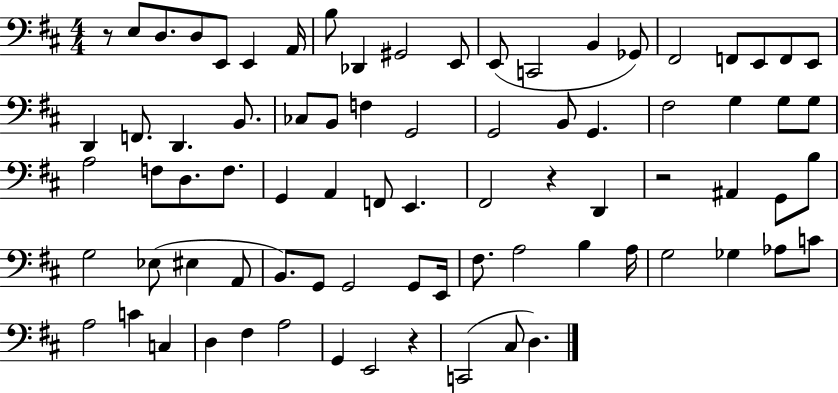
X:1
T:
M:4/4
L:1/8
K:D clef=bass
z E, D,3/2 D, E,, E,,2 A,,/2 | B, _D,,2 ^G,,4 E,, | (E,, =C,,4 B,,2 _G,,) | F,,4 =F,, E,, =F,, E,, |
D,,2 =F,,3/2 D,,3 B,,3/2 | _C, B,, =F,2 G,,4 | G,,4 B,, G,,3 | F,4 G,2 G, G, |
A,4 =F, D,3/2 =F,3/2 | G,,2 A,,2 =F,, E,,3 | F,,4 z2 D,,2 | z4 ^A,,2 G,, B, |
G,4 (_E, ^E,2 A,, | B,,3/2) G,, G,,4 G,, E,,/2 | F,3/2 A,4 B,2 A,/2 | G,4 _G,2 _A, =C |
A,4 =C2 =C,2 | D,2 F,2 A,4 | G,,2 E,,4 z2 | (=C,,4 ^C, D,3) |]